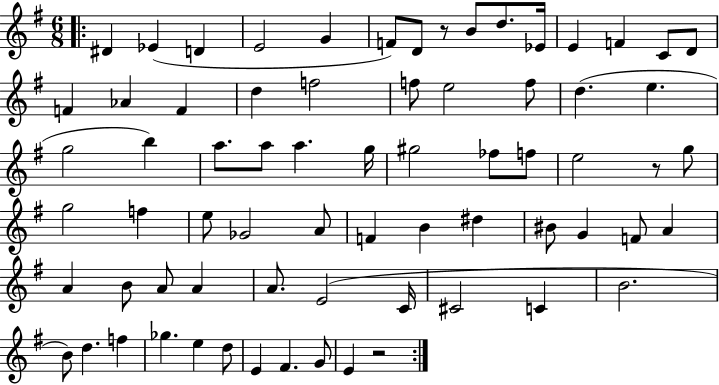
X:1
T:
M:6/8
L:1/8
K:G
|: ^D2 (_E2 =D2 | E4 G2 | =F) D z B d3/2 _E/2 | E2 =F2 C D |
=F2 _A2 =F2 | d2 =f4 | =f e4 =f | (d3 e3 |
g4 b2) | a3/2 a a3 g/2 | ^g4 _f =f | e4 z g |
g4 =f2 | e _G4 A | =F2 B2 ^d2 | ^B G2 =F A2 |
A2 B A A2 | A3/2 (E4 C/2 | ^C4 =C2 | B6 |
B) d3 =f2 | _g3 e2 d | E2 F3 G | E2 z4 :|